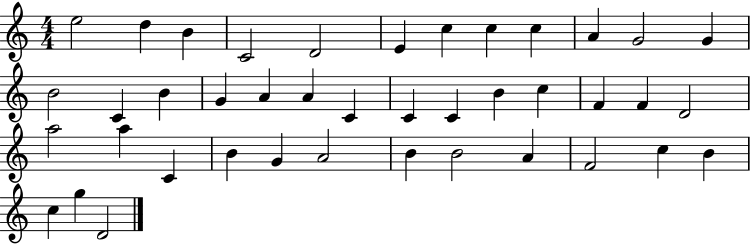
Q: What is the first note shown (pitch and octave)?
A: E5